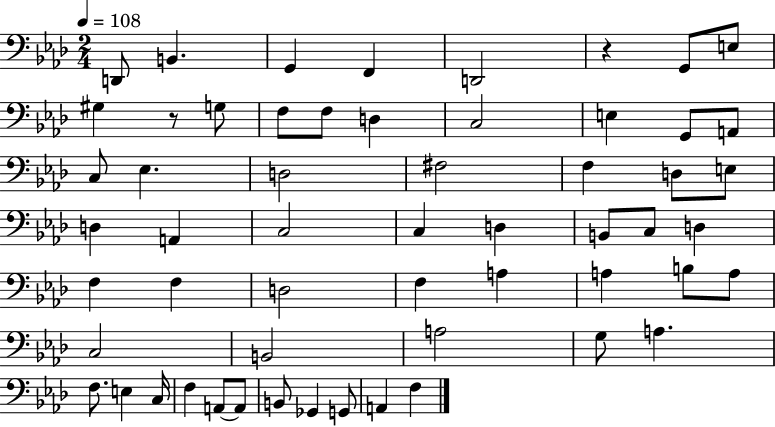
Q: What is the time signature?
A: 2/4